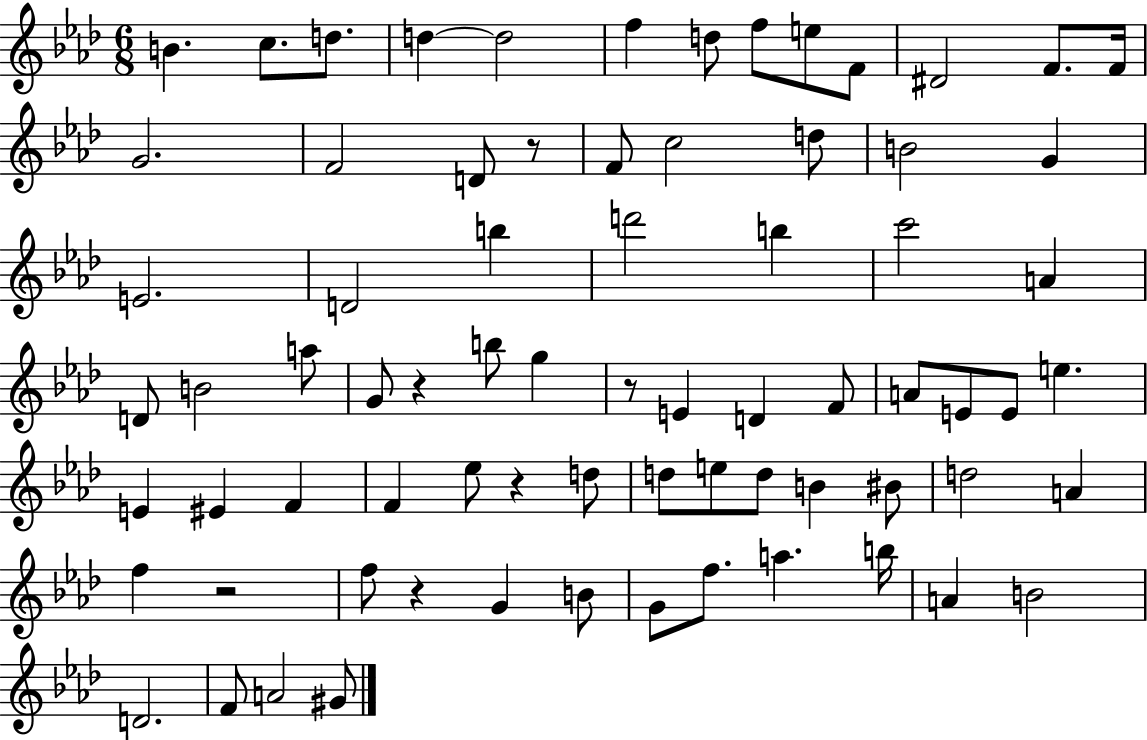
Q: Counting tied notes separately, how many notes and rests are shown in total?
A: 74